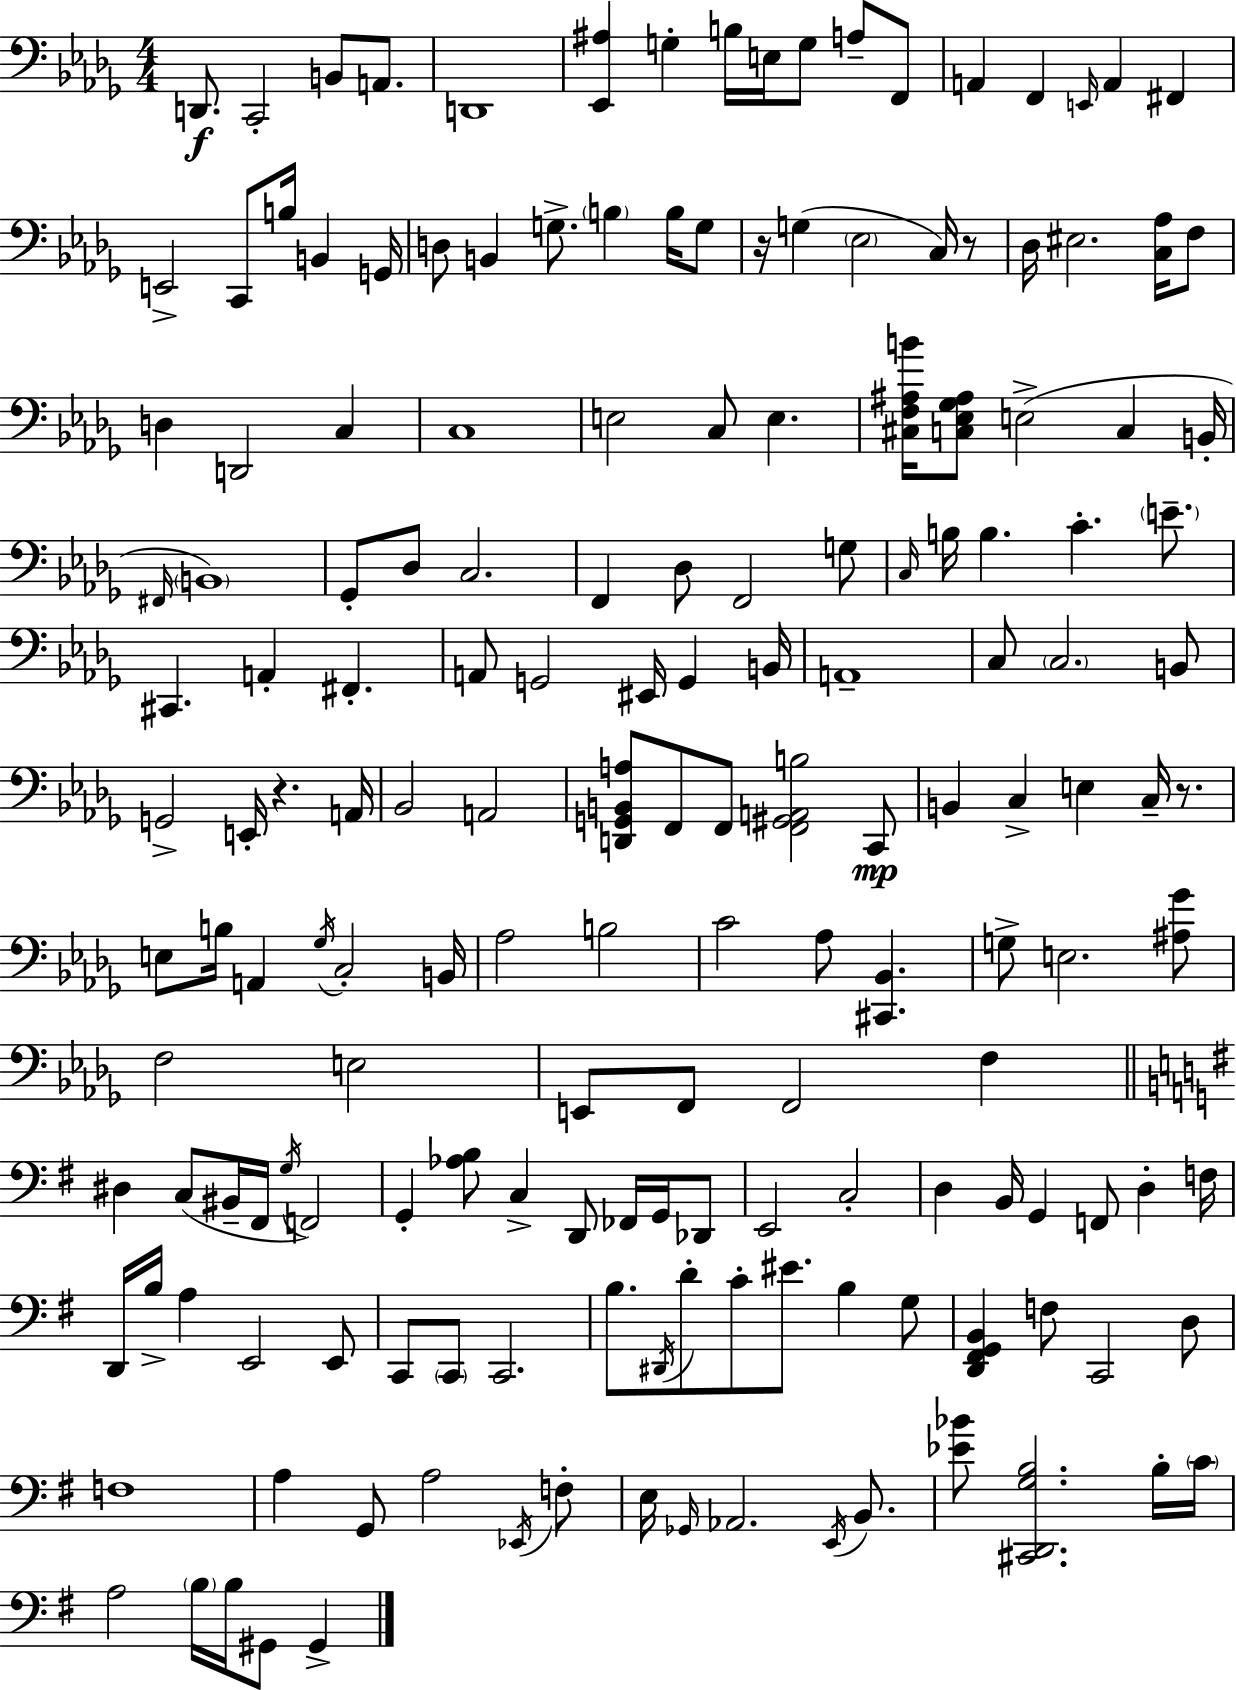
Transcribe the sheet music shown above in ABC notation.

X:1
T:
M:4/4
L:1/8
K:Bbm clef=bass
!f!=D,,3/2 .C,,4 =B,, =A,,3/2 | =D,,8 | [E,,^A,]2 .=G,2 =B,/2 =E,/2 =G, !tenuto!=A, F,, | =A,,2 F,,2 {=E,,/2} =A,,2 ^F,,2 |
!accent!=E,,4 C,, =B,/2 =B,,2 =G,,/2 | =D, =B,,2 !accent!=G,3/2 =B,2 =B,/2 =G, | z/2 (=G,2 E,4 C,/2) z | D,/2 ^E,6 [C,A,]/2 F, |
=D,2 =D,,4 C,2 | C,8 | =E,4 C, =E,3 | [^C,F,^A,=B]/2 [=C,E,G,^A,] (!accent!=E,4 =C,2 .=B,,/2 |
{^F,,/2} =B,,8) | .G,, D, C,6 | F,,2 D, F,,4 =G, | {C,/2} =B,/2 =B,3 .C3 !tenuto!=E3/2 |
^C,,3 .=A,,2 .^F,,3 | =A,, =G,,4 ^E,,/2 =G,,2 =B,,/2 | !tenuto!=A,,8 | C, C,6 =B,, |
!accent!=G,,4 .=E,,/2 z3 =A,,/2 | B,,4 =A,,4 | [=D,,=G,,=B,,=A,] F,, F,, [F,,^G,,=A,,=B,]4 !mp!C,, | =B,,2 !accent!C,2 =E,2 !tenuto!C,/2 z3/2 |
=E, =B,/2 =A,,2 {/G,/2} .C,4 =B,,/2 | A,4 =B,4 | C4 A, [^C,,B,,]3 | !accent!=G, =E,6 [^A,_G] |
F,4 =E,4 | =E,, F,, F,,4 F,2 ||
K:G clef=bass
^D,2 (C, !tenuto!^B,,/2 F,,/2 {/G,/2} =F,,4) | .G,,2 [_A,B,] !accent!C,2 D,, _F,,/2 G,,/2 _D,, | E,,4 .C,4 | D,2 B,,/2 G,,2 =F,, .D,2 =F,/2 |
D,,/2 !accent!B,/2 A,2 E,,4 E,, | C,, C,, C,,6 | B,3/2 {/^D,,/2} .=D .C ^E3/2 B,2 G, | [D,,F,,G,,B,,]2 =F, C,,4 D, |
=F,8 | A,2 G,, A,4 {/_E,,/2} .=F, | E,/2 {_G,,/2} _A,,6 {/E,,/2} B,,3/2 | [_E_B] [^C,,D,,G,=B,]6 .=B,/2 =C/2 |
A,4 B,/2 B,/2 ^G,, !accent!^G,,2 |]